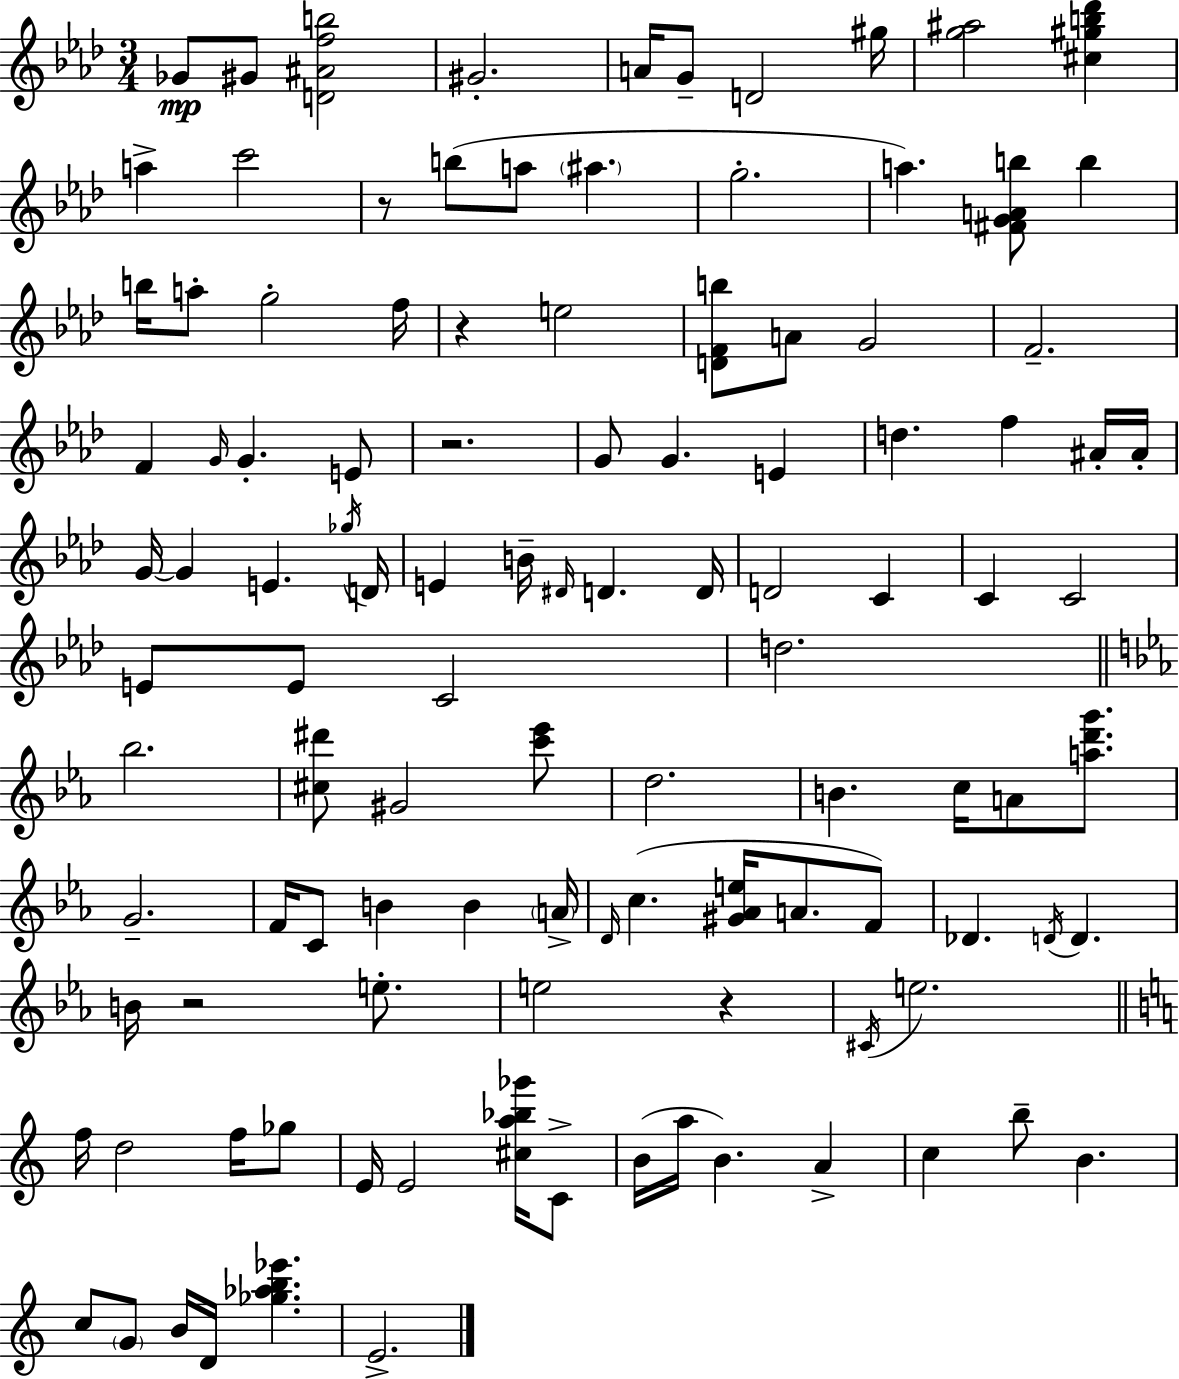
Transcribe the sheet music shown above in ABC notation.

X:1
T:
M:3/4
L:1/8
K:Ab
!mp!_G ^G [=D^Af=b]4 | .^G6 | =A/2 !tenuto!G =D4 ^g/2 | [g^a]4 [^c^g=bd']2 |
!accent!=a2 c'4 | z (=b =a ^a3 | .g6 | =a3) [^FG=A=b] =b2 |
=b/2 .=a .g4 f/2 | z2 =e4 | [=DF=b] =A G4 | !tenuto!F6 |
F2 {G/2} .G3 =E | z6 | G G3 =E2 | =d3 f2 .^A/2 .^A/2 |
G/2- G2 =E3 {/_g/2} =D/2 | =E2 !tenuto!=B/2 {^D/2} =D3 =D/2 | =D4 C2 | C2 C4 |
=E =E C4 | =d6 ||
K:Cm
b6 | [^c^d'] ^G4 [=c'e'] | d6 | =B3 c/2 =A [=ad'g']3/2 |
!tenuto!G6 | F/2 C =B2 =B2 !accent!=A/2 | {D/2} (c3 [^GA=e]/2 =A3/2 F) | _D3 {/=D/2} =D3 |
=B/2 z4 .=e3/2 | =e4 z2 | {/^C/2} =e6 ||
K:Am
f/2 d4 f/2 _g | E/2 E4 [^ca_b_g']/2 !accent!=C | (B/2 a/2 B3) !accent!A2 | c2 !tenuto!b B3 |
c G B/2 D/2 [_g_ab_e']3 | !accent!E6 |]